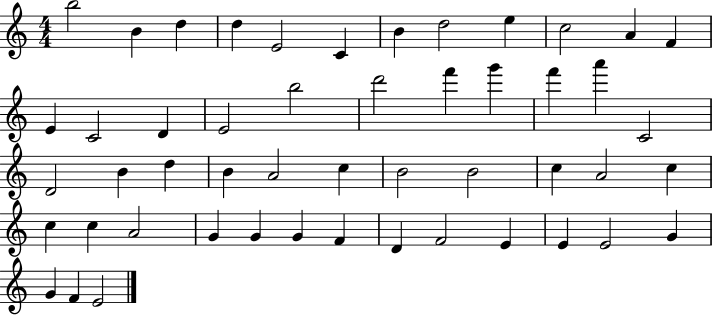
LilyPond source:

{
  \clef treble
  \numericTimeSignature
  \time 4/4
  \key c \major
  b''2 b'4 d''4 | d''4 e'2 c'4 | b'4 d''2 e''4 | c''2 a'4 f'4 | \break e'4 c'2 d'4 | e'2 b''2 | d'''2 f'''4 g'''4 | f'''4 a'''4 c'2 | \break d'2 b'4 d''4 | b'4 a'2 c''4 | b'2 b'2 | c''4 a'2 c''4 | \break c''4 c''4 a'2 | g'4 g'4 g'4 f'4 | d'4 f'2 e'4 | e'4 e'2 g'4 | \break g'4 f'4 e'2 | \bar "|."
}